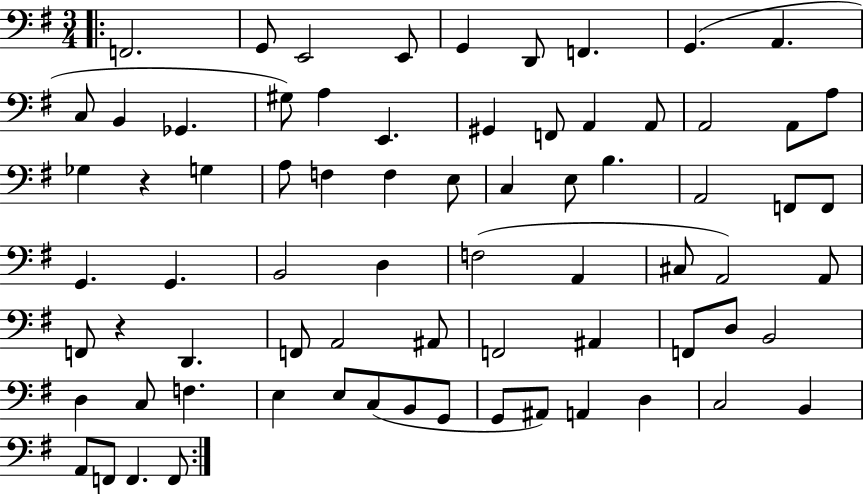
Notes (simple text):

F2/h. G2/e E2/h E2/e G2/q D2/e F2/q. G2/q. A2/q. C3/e B2/q Gb2/q. G#3/e A3/q E2/q. G#2/q F2/e A2/q A2/e A2/h A2/e A3/e Gb3/q R/q G3/q A3/e F3/q F3/q E3/e C3/q E3/e B3/q. A2/h F2/e F2/e G2/q. G2/q. B2/h D3/q F3/h A2/q C#3/e A2/h A2/e F2/e R/q D2/q. F2/e A2/h A#2/e F2/h A#2/q F2/e D3/e B2/h D3/q C3/e F3/q. E3/q E3/e C3/e B2/e G2/e G2/e A#2/e A2/q D3/q C3/h B2/q A2/e F2/e F2/q. F2/e